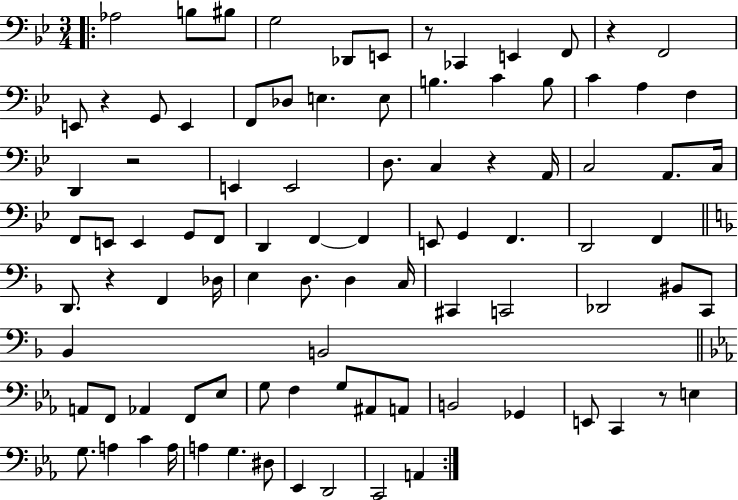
{
  \clef bass
  \numericTimeSignature
  \time 3/4
  \key bes \major
  \repeat volta 2 { \bar ".|:" aes2 b8 bis8 | g2 des,8 e,8 | r8 ces,4 e,4 f,8 | r4 f,2 | \break e,8 r4 g,8 e,4 | f,8 des8 e4. e8 | b4. c'4 b8 | c'4 a4 f4 | \break d,4 r2 | e,4 e,2 | d8. c4 r4 a,16 | c2 a,8. c16 | \break f,8 e,8 e,4 g,8 f,8 | d,4 f,4~ f,4 | e,8 g,4 f,4. | d,2 f,4 | \break \bar "||" \break \key f \major d,8. r4 f,4 des16 | e4 d8. d4 c16 | cis,4 c,2 | des,2 bis,8 c,8 | \break bes,4 b,2 | \bar "||" \break \key ees \major a,8 f,8 aes,4 f,8 ees8 | g8 f4 g8 ais,8 a,8 | b,2 ges,4 | e,8 c,4 r8 e4 | \break g8. a4 c'4 a16 | a4 g4. dis8 | ees,4 d,2 | c,2 a,4 | \break }
}